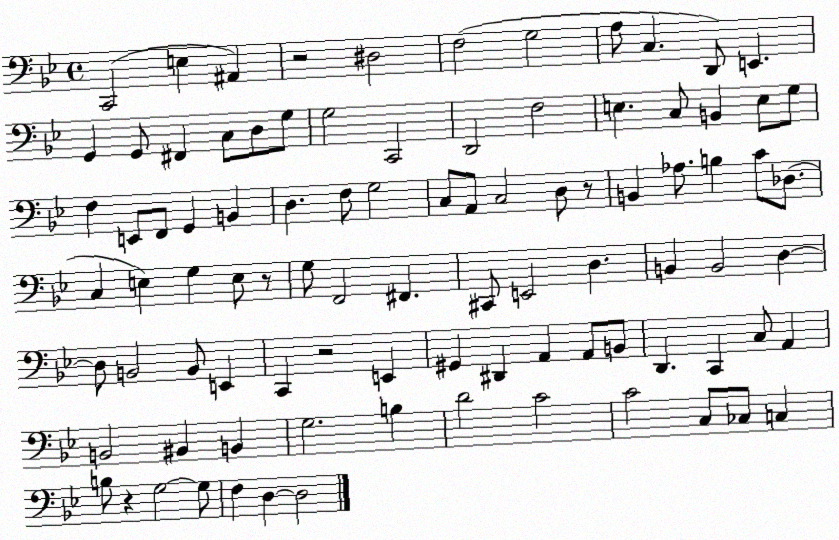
X:1
T:
M:C
L:1/8
K:Bb clef=bass
(C,,4 =E,2 ^A,,2) | z4 ^D,4 | (F,4 G,4 | A, C,3 D,,) =E,,3 |
G,,2 G,, ^F,,2 C, D, G, | G,4 C,,4 | D,,4 F,4 | =E,3 C, =B,,2 =E, G, |
F,2 =E,, F,, G,,2 =B,,2 | D,3 F, G,4 | C, A,, C,4 D, z | =B,,2 _A,3/2 =B,2 C (_D,3/2 |
C,2 =E,2) G,2 =E, z | G, F,,4 ^F,,3 | ^C,, =E,,4 D,3 | =B,,2 =B,,4 D,2- |
D, =B,,4 =B,, =E,,2 | C,,2 z4 =E,,2 | ^G,,2 ^D,,2 A,,2 A,, =B,, | D,,3 C,,2 C, A,,2 |
=B,,4 ^B,,2 =B,,2 | G,6 =B,2 | D4 C4 | C4 C, _C, =C,2 |
=B, z2 G,4- G, | F,2 D,2- D,4 |]